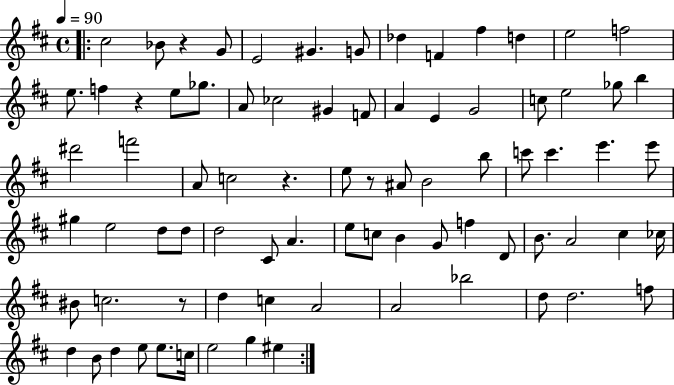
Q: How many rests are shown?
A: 5